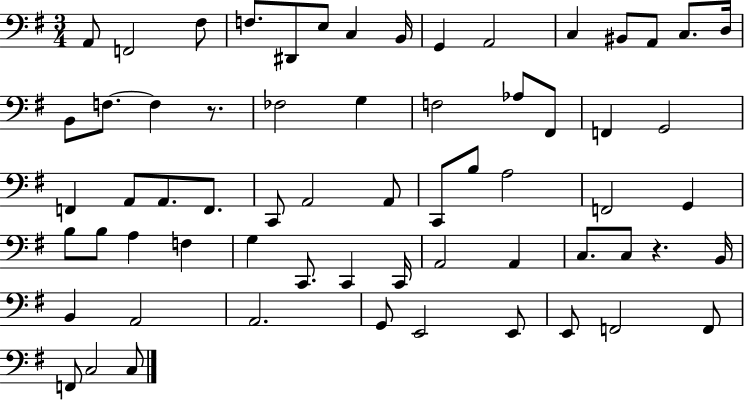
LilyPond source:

{
  \clef bass
  \numericTimeSignature
  \time 3/4
  \key g \major
  a,8 f,2 fis8 | f8. dis,8 e8 c4 b,16 | g,4 a,2 | c4 bis,8 a,8 c8. d16 | \break b,8 f8.~ f4 r8. | fes2 g4 | f2 aes8 fis,8 | f,4 g,2 | \break f,4 a,8 a,8. f,8. | c,8 a,2 a,8 | c,8 b8 a2 | f,2 g,4 | \break b8 b8 a4 f4 | g4 c,8. c,4 c,16 | a,2 a,4 | c8. c8 r4. b,16 | \break b,4 a,2 | a,2. | g,8 e,2 e,8 | e,8 f,2 f,8 | \break f,8 c2 c8 | \bar "|."
}